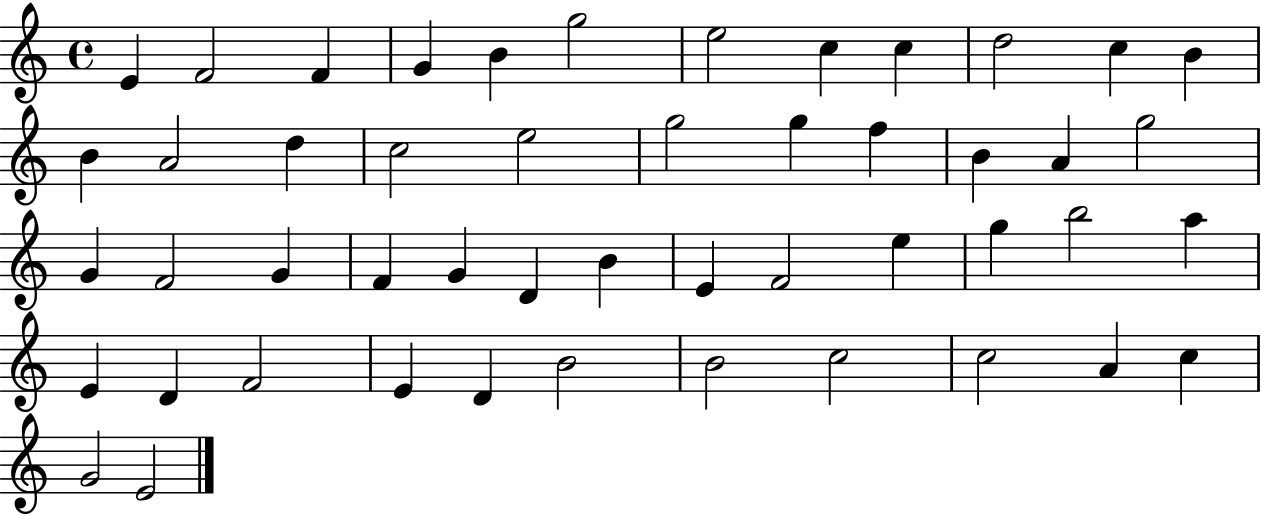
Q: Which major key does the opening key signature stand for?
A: C major